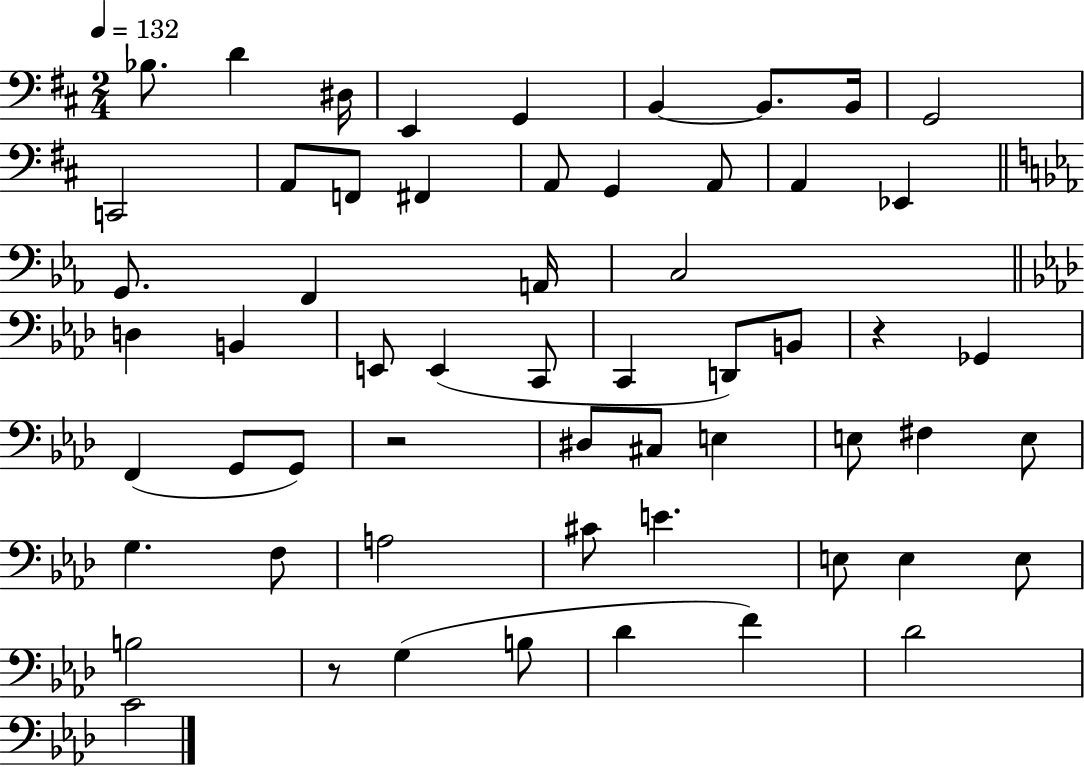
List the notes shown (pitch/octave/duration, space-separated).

Bb3/e. D4/q D#3/s E2/q G2/q B2/q B2/e. B2/s G2/h C2/h A2/e F2/e F#2/q A2/e G2/q A2/e A2/q Eb2/q G2/e. F2/q A2/s C3/h D3/q B2/q E2/e E2/q C2/e C2/q D2/e B2/e R/q Gb2/q F2/q G2/e G2/e R/h D#3/e C#3/e E3/q E3/e F#3/q E3/e G3/q. F3/e A3/h C#4/e E4/q. E3/e E3/q E3/e B3/h R/e G3/q B3/e Db4/q F4/q Db4/h C4/h